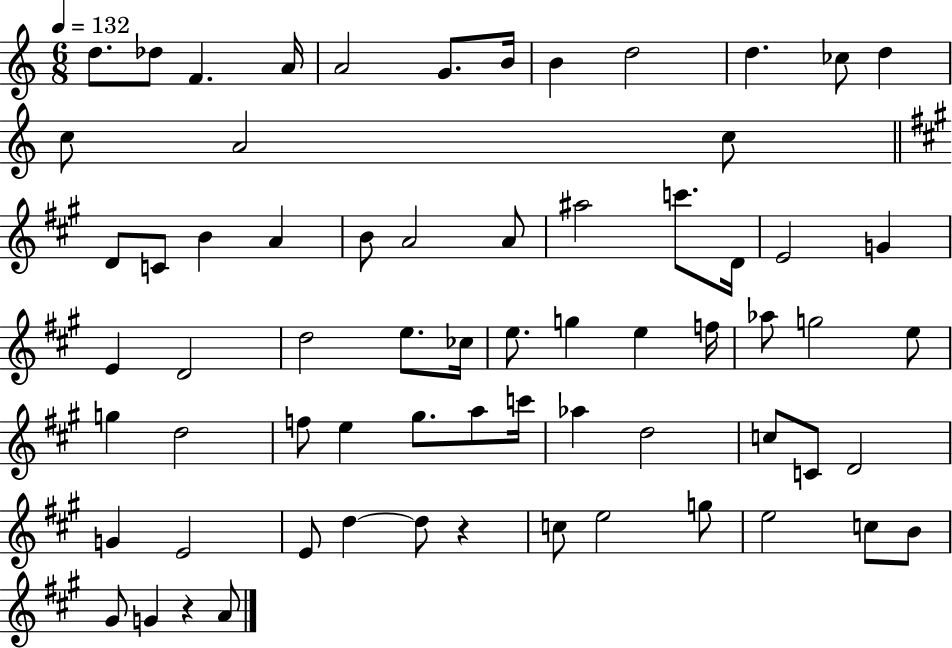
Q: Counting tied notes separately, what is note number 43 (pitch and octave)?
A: E5